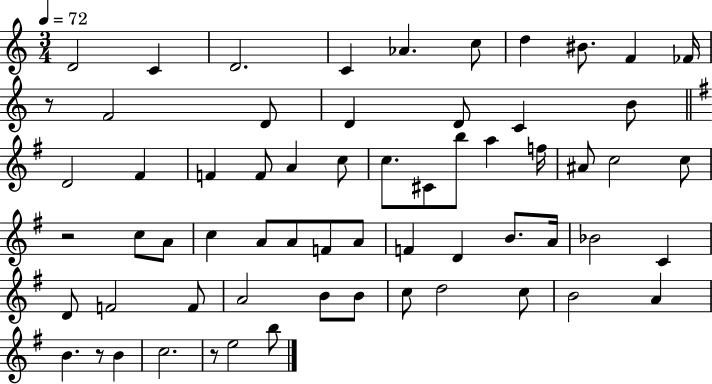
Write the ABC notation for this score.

X:1
T:
M:3/4
L:1/8
Q:1/4=72
K:C
D4 C2 | D6 | C2 _A3 c | d2 ^B3/2 F2 _F/2 |
z F4 D | D2 D C2 B ||
K:G
D4 F2 | =F2 =F A2 c | c3/2 ^C b a2 =f/2 | ^A c4 c |
z4 c A | c2 A A =F A | =F2 D2 B3/2 A/2 | _B4 C2 |
D =F4 =F | A4 B B | c d4 c | B4 A2 |
B3 z B2 | c6 | z e4 b |]